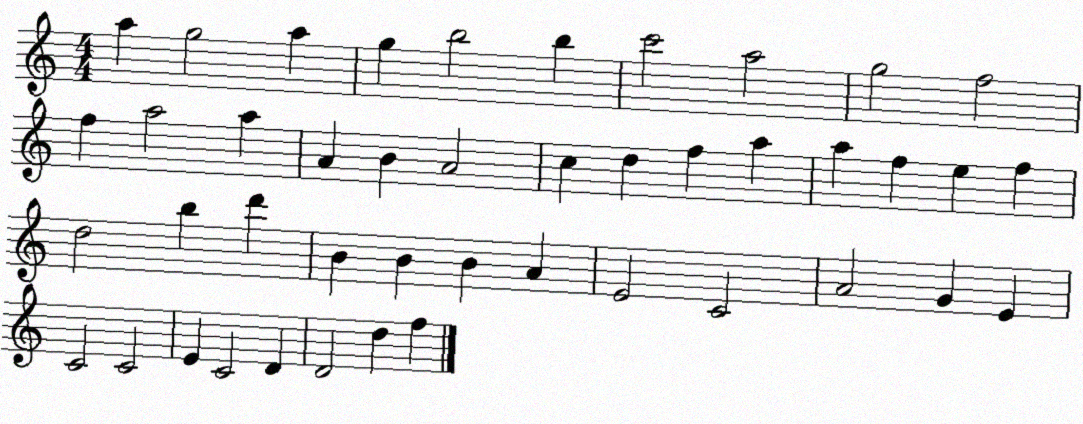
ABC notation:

X:1
T:
M:4/4
L:1/8
K:C
a2 g4 a2 | g2 b4 b2 | c'4 a4 | g4 f4 |
f2 a4 a2 | A2 B2 A4 | c2 d2 f2 a2 | a2 f2 e2 f2 |
d4 b2 d'2 | B2 B2 B2 A2 | E4 C4 | A4 G2 E2 |
C4 C4 | E2 C4 D2 | D4 d2 f2 |]